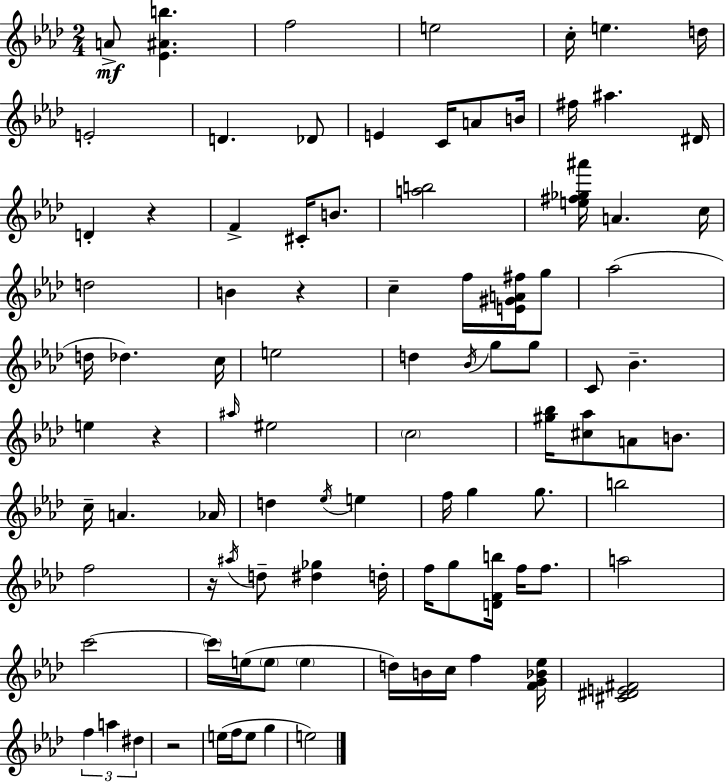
A4/e [Eb4,A#4,B5]/q. F5/h E5/h C5/s E5/q. D5/s E4/h D4/q. Db4/e E4/q C4/s A4/e B4/s F#5/s A#5/q. D#4/s D4/q R/q F4/q C#4/s B4/e. [A5,B5]/h [E5,F#5,Gb5,A#6]/s A4/q. C5/s D5/h B4/q R/q C5/q F5/s [E4,G#4,A4,F#5]/s G5/e Ab5/h D5/s Db5/q. C5/s E5/h D5/q {Bb4/s} G5/e G5/e C4/e Bb4/q. E5/q R/q {A#5/s} E#5/h C5/h [G#5,Bb5]/s [C#5,Ab5]/e A4/e B4/e. C5/s A4/q. Ab4/s D5/q {Eb5/s} E5/q F5/s G5/q G5/e. B5/h F5/h R/s {A#5/s} D5/e [D#5,Gb5]/q D5/s F5/s G5/e [D4,F4,B5]/s F5/s F5/e. A5/h C6/h C6/s E5/s E5/e E5/q D5/s B4/s C5/s F5/q [F4,G4,Bb4,Eb5]/s [C#4,D#4,E4,F#4]/h 3(F5/q A5/q D#5/q) R/h E5/s F5/s E5/e G5/q E5/h